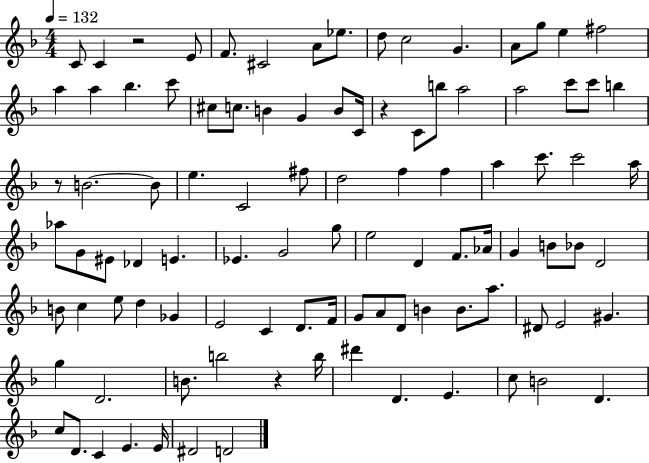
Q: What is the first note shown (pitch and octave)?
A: C4